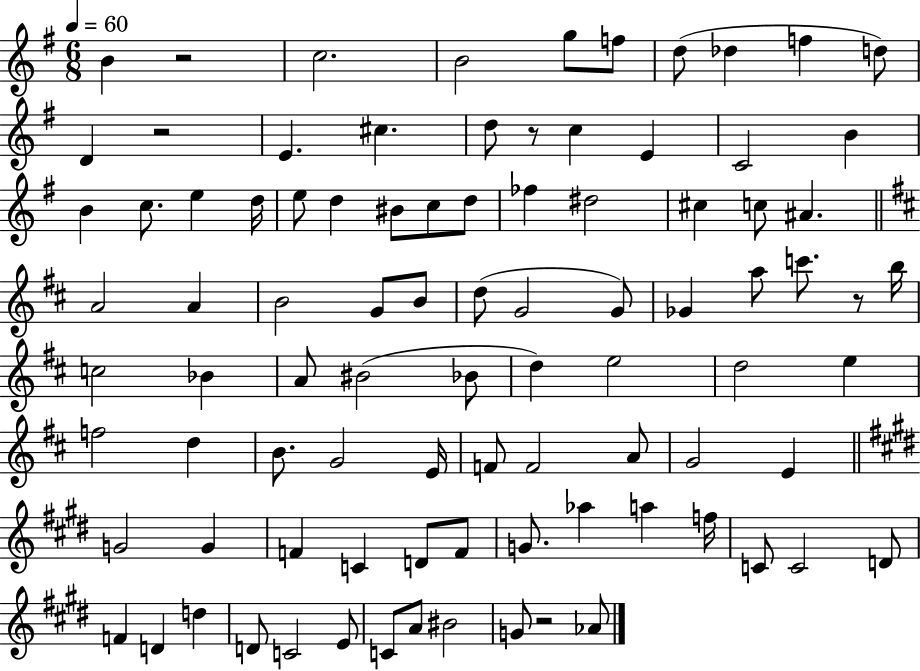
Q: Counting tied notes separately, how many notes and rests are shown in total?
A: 91